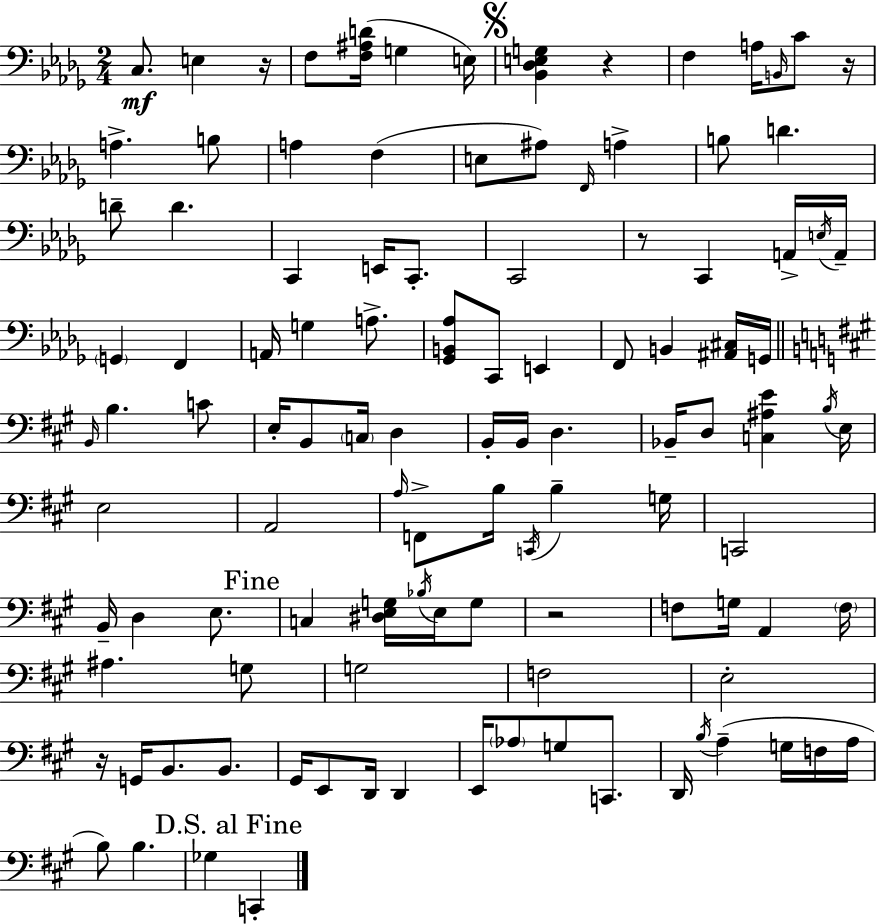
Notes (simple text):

C3/e. E3/q R/s F3/e [F3,A#3,D4]/s G3/q E3/s [Bb2,Db3,E3,G3]/q R/q F3/q A3/s {B2/s} C4/e R/s A3/q. B3/e A3/q F3/q E3/e A#3/e {F2/s} A3/q B3/e D4/q. D4/e D4/q. C2/q E2/s C2/e. C2/h R/e C2/q A2/s {E3/s} A2/s G2/q F2/q A2/s G3/q A3/e. [Gb2,B2,Ab3]/e C2/e E2/q F2/e B2/q [A#2,C#3]/s G2/s {B2/s} B3/q. C4/e E3/s B2/e C3/s D3/q B2/s B2/s D3/q. Bb2/s D3/e [C3,A#3,E4]/q {B3/s} E3/s E3/h A2/h {A3/s} F2/e B3/s {C2/s} B3/q G3/s C2/h B2/s D3/q E3/e. C3/q [D#3,E3,G3]/s {Bb3/s} E3/s G3/e R/h F3/e G3/s A2/q F3/s A#3/q. G3/e G3/h F3/h E3/h R/s G2/s B2/e. B2/e. G#2/s E2/e D2/s D2/q E2/s Ab3/e G3/e C2/e. D2/s {B3/s} A3/q G3/s F3/s A3/s B3/e B3/q. Gb3/q C2/q